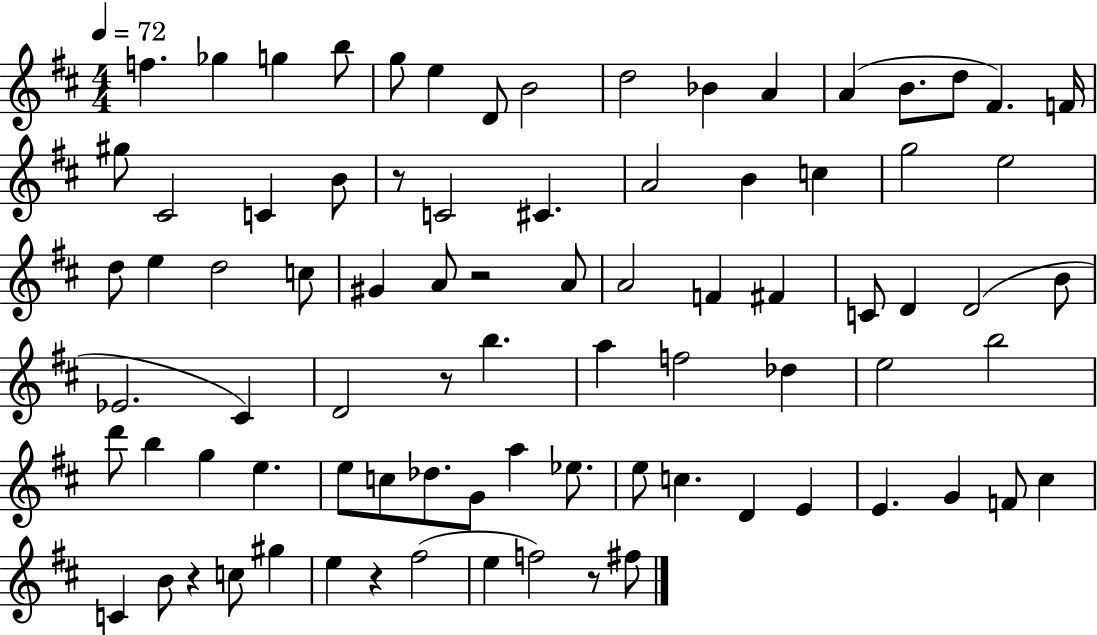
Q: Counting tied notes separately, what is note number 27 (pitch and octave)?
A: E5